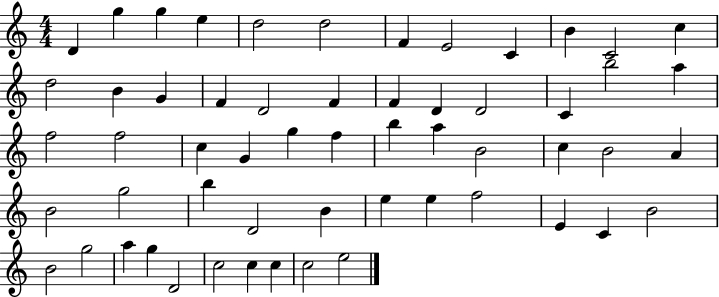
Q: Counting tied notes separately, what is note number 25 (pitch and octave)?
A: F5